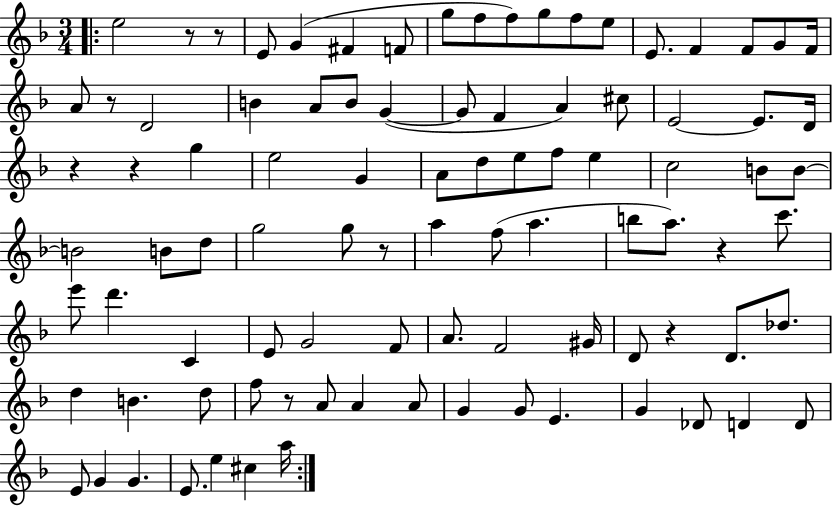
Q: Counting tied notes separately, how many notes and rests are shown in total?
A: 93